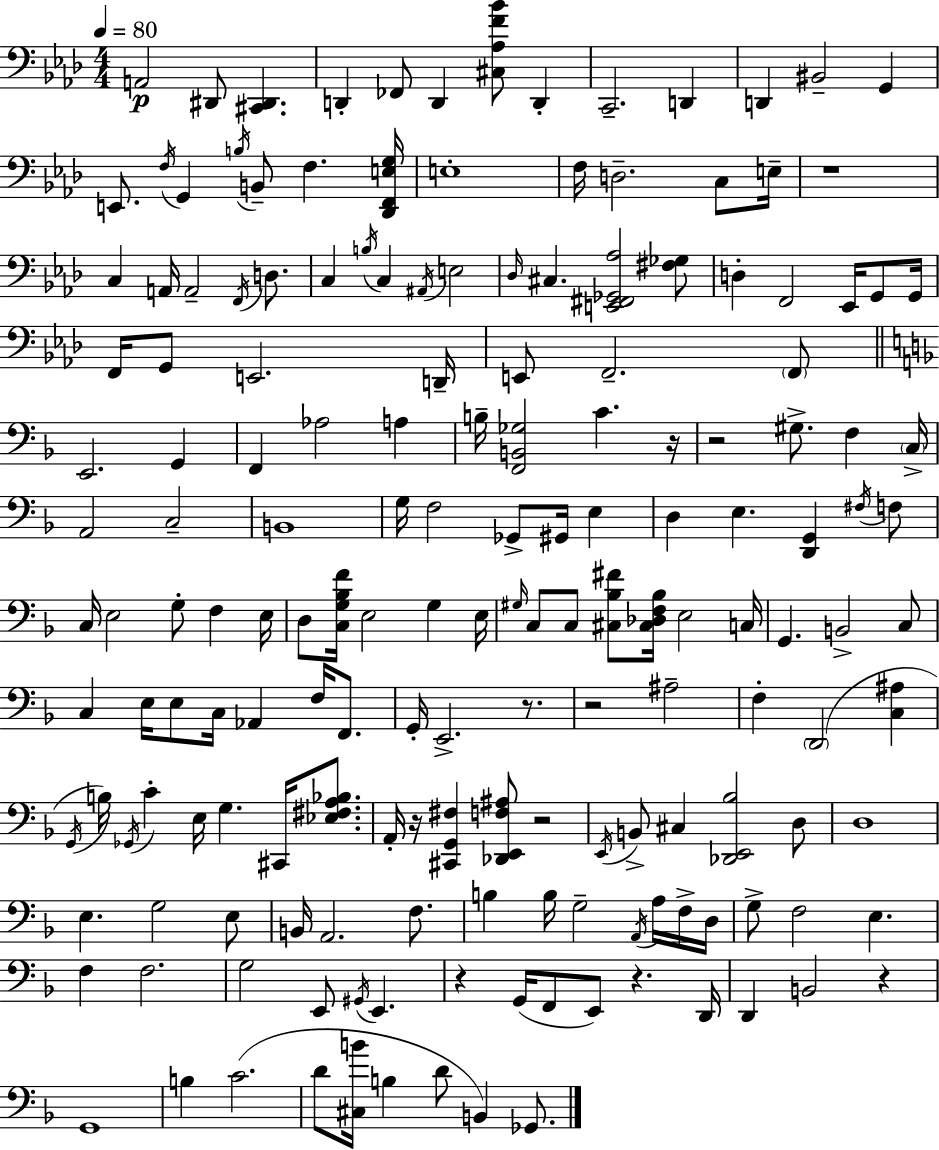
A2/h D#2/e [C#2,D#2]/q. D2/q Fb2/e D2/q [C#3,Ab3,F4,Bb4]/e D2/q C2/h. D2/q D2/q B#2/h G2/q E2/e. {F3/s} G2/q {B3/s} B2/e F3/q. [Db2,F2,E3,G3]/s E3/w F3/s D3/h. C3/e E3/s R/w C3/q A2/s A2/h {F2/s} D3/e. C3/q {B3/s} C3/q {A#2/s} E3/h {Db3/s} C#3/q. [E2,F#2,Gb2,Ab3]/h [F#3,Gb3]/e D3/q F2/h Eb2/s G2/e G2/s F2/s G2/e E2/h. D2/s E2/e F2/h. F2/e E2/h. G2/q F2/q Ab3/h A3/q B3/s [F2,B2,Gb3]/h C4/q. R/s R/h G#3/e. F3/q C3/s A2/h C3/h B2/w G3/s F3/h Gb2/e G#2/s E3/q D3/q E3/q. [D2,G2]/q {F#3/s} F3/e C3/s E3/h G3/e F3/q E3/s D3/e [C3,G3,Bb3,F4]/s E3/h G3/q E3/s {G#3/s} C3/e C3/e [C#3,Bb3,F#4]/e [C#3,Db3,F3,Bb3]/s E3/h C3/s G2/q. B2/h C3/e C3/q E3/s E3/e C3/s Ab2/q F3/s F2/e. G2/s E2/h. R/e. R/h A#3/h F3/q D2/h [C3,A#3]/q {G2/s} B3/s {Gb2/s} C4/q E3/s G3/q. C#2/s [Eb3,F#3,A3,Bb3]/e. A2/s R/s [C#2,G2,F#3]/q [Db2,E2,F3,A#3]/e R/h {E2/s} B2/e C#3/q [Db2,E2,Bb3]/h D3/e D3/w E3/q. G3/h E3/e B2/s A2/h. F3/e. B3/q B3/s G3/h {A2/s} A3/s F3/s D3/s G3/e F3/h E3/q. F3/q F3/h. G3/h E2/e {G#2/s} E2/q. R/q G2/s F2/e E2/e R/q. D2/s D2/q B2/h R/q G2/w B3/q C4/h. D4/e [C#3,B4]/s B3/q D4/e B2/q Gb2/e.